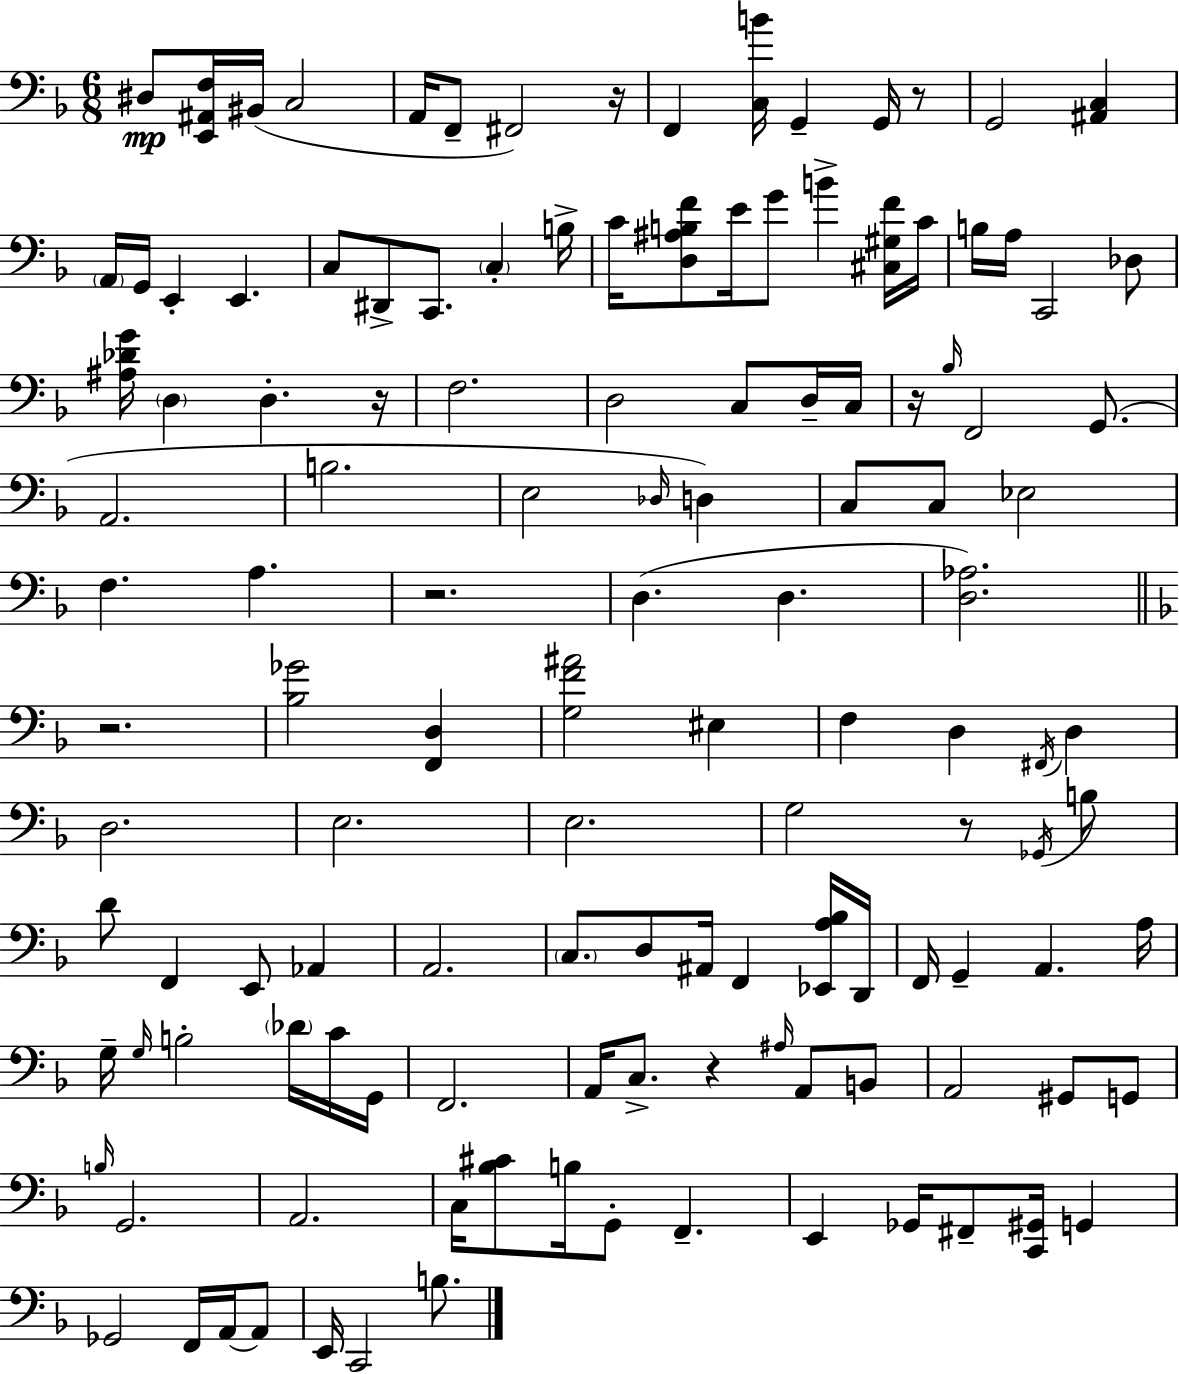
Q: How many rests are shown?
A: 8